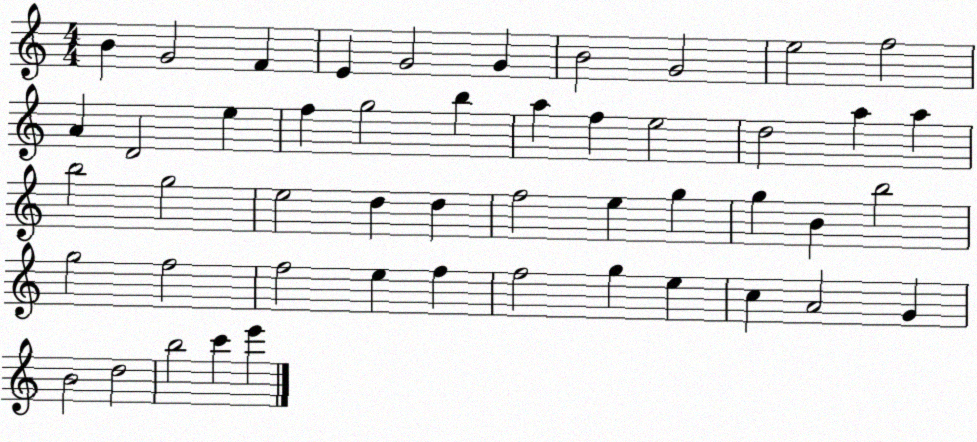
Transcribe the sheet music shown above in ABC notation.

X:1
T:
M:4/4
L:1/8
K:C
B2 G4 F2 | E2 G4 G2 | B4 G4 | e4 f4 |
A2 D4 e2 | f2 g4 b2 | a2 f2 e4 | d4 a2 a2 |
b4 g4 | e4 d2 d2 | f4 e2 g2 | g2 B2 b4 |
g4 f4 | f4 e2 f2 | f4 g2 e2 | c2 A4 G2 |
B4 d4 | b4 c'2 e'2 |]